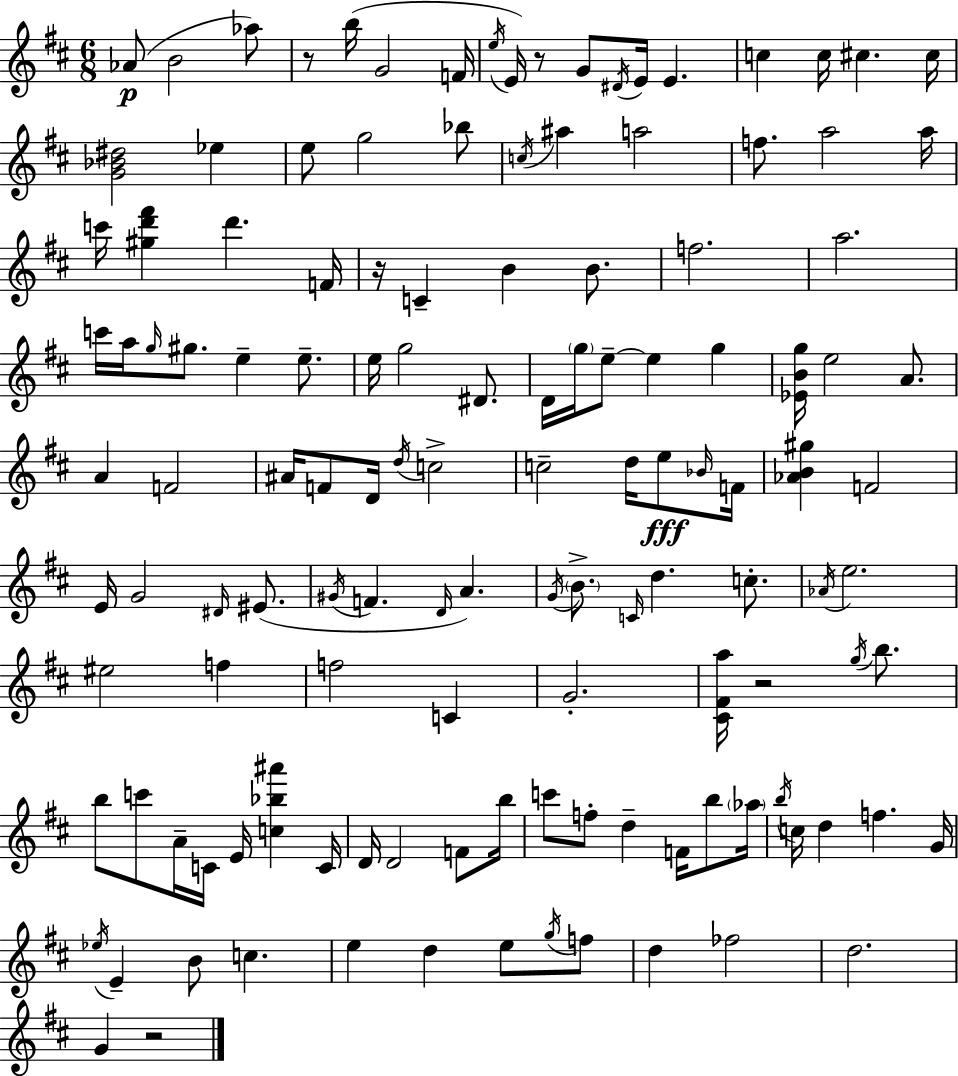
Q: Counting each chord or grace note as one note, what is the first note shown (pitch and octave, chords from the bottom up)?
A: Ab4